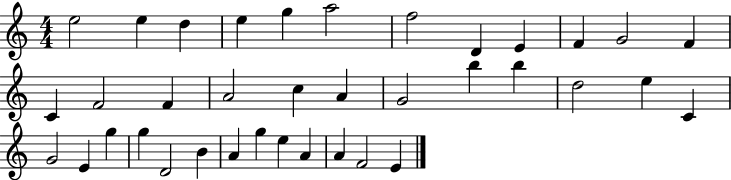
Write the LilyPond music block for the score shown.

{
  \clef treble
  \numericTimeSignature
  \time 4/4
  \key c \major
  e''2 e''4 d''4 | e''4 g''4 a''2 | f''2 d'4 e'4 | f'4 g'2 f'4 | \break c'4 f'2 f'4 | a'2 c''4 a'4 | g'2 b''4 b''4 | d''2 e''4 c'4 | \break g'2 e'4 g''4 | g''4 d'2 b'4 | a'4 g''4 e''4 a'4 | a'4 f'2 e'4 | \break \bar "|."
}